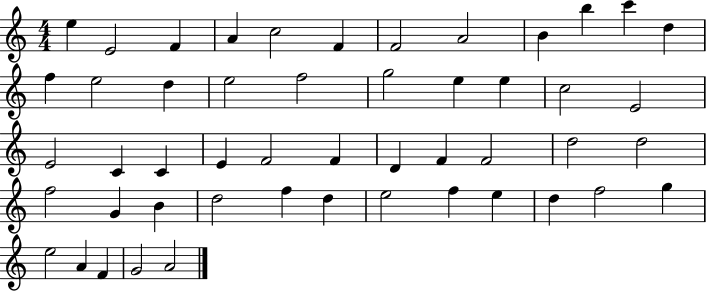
E5/q E4/h F4/q A4/q C5/h F4/q F4/h A4/h B4/q B5/q C6/q D5/q F5/q E5/h D5/q E5/h F5/h G5/h E5/q E5/q C5/h E4/h E4/h C4/q C4/q E4/q F4/h F4/q D4/q F4/q F4/h D5/h D5/h F5/h G4/q B4/q D5/h F5/q D5/q E5/h F5/q E5/q D5/q F5/h G5/q E5/h A4/q F4/q G4/h A4/h